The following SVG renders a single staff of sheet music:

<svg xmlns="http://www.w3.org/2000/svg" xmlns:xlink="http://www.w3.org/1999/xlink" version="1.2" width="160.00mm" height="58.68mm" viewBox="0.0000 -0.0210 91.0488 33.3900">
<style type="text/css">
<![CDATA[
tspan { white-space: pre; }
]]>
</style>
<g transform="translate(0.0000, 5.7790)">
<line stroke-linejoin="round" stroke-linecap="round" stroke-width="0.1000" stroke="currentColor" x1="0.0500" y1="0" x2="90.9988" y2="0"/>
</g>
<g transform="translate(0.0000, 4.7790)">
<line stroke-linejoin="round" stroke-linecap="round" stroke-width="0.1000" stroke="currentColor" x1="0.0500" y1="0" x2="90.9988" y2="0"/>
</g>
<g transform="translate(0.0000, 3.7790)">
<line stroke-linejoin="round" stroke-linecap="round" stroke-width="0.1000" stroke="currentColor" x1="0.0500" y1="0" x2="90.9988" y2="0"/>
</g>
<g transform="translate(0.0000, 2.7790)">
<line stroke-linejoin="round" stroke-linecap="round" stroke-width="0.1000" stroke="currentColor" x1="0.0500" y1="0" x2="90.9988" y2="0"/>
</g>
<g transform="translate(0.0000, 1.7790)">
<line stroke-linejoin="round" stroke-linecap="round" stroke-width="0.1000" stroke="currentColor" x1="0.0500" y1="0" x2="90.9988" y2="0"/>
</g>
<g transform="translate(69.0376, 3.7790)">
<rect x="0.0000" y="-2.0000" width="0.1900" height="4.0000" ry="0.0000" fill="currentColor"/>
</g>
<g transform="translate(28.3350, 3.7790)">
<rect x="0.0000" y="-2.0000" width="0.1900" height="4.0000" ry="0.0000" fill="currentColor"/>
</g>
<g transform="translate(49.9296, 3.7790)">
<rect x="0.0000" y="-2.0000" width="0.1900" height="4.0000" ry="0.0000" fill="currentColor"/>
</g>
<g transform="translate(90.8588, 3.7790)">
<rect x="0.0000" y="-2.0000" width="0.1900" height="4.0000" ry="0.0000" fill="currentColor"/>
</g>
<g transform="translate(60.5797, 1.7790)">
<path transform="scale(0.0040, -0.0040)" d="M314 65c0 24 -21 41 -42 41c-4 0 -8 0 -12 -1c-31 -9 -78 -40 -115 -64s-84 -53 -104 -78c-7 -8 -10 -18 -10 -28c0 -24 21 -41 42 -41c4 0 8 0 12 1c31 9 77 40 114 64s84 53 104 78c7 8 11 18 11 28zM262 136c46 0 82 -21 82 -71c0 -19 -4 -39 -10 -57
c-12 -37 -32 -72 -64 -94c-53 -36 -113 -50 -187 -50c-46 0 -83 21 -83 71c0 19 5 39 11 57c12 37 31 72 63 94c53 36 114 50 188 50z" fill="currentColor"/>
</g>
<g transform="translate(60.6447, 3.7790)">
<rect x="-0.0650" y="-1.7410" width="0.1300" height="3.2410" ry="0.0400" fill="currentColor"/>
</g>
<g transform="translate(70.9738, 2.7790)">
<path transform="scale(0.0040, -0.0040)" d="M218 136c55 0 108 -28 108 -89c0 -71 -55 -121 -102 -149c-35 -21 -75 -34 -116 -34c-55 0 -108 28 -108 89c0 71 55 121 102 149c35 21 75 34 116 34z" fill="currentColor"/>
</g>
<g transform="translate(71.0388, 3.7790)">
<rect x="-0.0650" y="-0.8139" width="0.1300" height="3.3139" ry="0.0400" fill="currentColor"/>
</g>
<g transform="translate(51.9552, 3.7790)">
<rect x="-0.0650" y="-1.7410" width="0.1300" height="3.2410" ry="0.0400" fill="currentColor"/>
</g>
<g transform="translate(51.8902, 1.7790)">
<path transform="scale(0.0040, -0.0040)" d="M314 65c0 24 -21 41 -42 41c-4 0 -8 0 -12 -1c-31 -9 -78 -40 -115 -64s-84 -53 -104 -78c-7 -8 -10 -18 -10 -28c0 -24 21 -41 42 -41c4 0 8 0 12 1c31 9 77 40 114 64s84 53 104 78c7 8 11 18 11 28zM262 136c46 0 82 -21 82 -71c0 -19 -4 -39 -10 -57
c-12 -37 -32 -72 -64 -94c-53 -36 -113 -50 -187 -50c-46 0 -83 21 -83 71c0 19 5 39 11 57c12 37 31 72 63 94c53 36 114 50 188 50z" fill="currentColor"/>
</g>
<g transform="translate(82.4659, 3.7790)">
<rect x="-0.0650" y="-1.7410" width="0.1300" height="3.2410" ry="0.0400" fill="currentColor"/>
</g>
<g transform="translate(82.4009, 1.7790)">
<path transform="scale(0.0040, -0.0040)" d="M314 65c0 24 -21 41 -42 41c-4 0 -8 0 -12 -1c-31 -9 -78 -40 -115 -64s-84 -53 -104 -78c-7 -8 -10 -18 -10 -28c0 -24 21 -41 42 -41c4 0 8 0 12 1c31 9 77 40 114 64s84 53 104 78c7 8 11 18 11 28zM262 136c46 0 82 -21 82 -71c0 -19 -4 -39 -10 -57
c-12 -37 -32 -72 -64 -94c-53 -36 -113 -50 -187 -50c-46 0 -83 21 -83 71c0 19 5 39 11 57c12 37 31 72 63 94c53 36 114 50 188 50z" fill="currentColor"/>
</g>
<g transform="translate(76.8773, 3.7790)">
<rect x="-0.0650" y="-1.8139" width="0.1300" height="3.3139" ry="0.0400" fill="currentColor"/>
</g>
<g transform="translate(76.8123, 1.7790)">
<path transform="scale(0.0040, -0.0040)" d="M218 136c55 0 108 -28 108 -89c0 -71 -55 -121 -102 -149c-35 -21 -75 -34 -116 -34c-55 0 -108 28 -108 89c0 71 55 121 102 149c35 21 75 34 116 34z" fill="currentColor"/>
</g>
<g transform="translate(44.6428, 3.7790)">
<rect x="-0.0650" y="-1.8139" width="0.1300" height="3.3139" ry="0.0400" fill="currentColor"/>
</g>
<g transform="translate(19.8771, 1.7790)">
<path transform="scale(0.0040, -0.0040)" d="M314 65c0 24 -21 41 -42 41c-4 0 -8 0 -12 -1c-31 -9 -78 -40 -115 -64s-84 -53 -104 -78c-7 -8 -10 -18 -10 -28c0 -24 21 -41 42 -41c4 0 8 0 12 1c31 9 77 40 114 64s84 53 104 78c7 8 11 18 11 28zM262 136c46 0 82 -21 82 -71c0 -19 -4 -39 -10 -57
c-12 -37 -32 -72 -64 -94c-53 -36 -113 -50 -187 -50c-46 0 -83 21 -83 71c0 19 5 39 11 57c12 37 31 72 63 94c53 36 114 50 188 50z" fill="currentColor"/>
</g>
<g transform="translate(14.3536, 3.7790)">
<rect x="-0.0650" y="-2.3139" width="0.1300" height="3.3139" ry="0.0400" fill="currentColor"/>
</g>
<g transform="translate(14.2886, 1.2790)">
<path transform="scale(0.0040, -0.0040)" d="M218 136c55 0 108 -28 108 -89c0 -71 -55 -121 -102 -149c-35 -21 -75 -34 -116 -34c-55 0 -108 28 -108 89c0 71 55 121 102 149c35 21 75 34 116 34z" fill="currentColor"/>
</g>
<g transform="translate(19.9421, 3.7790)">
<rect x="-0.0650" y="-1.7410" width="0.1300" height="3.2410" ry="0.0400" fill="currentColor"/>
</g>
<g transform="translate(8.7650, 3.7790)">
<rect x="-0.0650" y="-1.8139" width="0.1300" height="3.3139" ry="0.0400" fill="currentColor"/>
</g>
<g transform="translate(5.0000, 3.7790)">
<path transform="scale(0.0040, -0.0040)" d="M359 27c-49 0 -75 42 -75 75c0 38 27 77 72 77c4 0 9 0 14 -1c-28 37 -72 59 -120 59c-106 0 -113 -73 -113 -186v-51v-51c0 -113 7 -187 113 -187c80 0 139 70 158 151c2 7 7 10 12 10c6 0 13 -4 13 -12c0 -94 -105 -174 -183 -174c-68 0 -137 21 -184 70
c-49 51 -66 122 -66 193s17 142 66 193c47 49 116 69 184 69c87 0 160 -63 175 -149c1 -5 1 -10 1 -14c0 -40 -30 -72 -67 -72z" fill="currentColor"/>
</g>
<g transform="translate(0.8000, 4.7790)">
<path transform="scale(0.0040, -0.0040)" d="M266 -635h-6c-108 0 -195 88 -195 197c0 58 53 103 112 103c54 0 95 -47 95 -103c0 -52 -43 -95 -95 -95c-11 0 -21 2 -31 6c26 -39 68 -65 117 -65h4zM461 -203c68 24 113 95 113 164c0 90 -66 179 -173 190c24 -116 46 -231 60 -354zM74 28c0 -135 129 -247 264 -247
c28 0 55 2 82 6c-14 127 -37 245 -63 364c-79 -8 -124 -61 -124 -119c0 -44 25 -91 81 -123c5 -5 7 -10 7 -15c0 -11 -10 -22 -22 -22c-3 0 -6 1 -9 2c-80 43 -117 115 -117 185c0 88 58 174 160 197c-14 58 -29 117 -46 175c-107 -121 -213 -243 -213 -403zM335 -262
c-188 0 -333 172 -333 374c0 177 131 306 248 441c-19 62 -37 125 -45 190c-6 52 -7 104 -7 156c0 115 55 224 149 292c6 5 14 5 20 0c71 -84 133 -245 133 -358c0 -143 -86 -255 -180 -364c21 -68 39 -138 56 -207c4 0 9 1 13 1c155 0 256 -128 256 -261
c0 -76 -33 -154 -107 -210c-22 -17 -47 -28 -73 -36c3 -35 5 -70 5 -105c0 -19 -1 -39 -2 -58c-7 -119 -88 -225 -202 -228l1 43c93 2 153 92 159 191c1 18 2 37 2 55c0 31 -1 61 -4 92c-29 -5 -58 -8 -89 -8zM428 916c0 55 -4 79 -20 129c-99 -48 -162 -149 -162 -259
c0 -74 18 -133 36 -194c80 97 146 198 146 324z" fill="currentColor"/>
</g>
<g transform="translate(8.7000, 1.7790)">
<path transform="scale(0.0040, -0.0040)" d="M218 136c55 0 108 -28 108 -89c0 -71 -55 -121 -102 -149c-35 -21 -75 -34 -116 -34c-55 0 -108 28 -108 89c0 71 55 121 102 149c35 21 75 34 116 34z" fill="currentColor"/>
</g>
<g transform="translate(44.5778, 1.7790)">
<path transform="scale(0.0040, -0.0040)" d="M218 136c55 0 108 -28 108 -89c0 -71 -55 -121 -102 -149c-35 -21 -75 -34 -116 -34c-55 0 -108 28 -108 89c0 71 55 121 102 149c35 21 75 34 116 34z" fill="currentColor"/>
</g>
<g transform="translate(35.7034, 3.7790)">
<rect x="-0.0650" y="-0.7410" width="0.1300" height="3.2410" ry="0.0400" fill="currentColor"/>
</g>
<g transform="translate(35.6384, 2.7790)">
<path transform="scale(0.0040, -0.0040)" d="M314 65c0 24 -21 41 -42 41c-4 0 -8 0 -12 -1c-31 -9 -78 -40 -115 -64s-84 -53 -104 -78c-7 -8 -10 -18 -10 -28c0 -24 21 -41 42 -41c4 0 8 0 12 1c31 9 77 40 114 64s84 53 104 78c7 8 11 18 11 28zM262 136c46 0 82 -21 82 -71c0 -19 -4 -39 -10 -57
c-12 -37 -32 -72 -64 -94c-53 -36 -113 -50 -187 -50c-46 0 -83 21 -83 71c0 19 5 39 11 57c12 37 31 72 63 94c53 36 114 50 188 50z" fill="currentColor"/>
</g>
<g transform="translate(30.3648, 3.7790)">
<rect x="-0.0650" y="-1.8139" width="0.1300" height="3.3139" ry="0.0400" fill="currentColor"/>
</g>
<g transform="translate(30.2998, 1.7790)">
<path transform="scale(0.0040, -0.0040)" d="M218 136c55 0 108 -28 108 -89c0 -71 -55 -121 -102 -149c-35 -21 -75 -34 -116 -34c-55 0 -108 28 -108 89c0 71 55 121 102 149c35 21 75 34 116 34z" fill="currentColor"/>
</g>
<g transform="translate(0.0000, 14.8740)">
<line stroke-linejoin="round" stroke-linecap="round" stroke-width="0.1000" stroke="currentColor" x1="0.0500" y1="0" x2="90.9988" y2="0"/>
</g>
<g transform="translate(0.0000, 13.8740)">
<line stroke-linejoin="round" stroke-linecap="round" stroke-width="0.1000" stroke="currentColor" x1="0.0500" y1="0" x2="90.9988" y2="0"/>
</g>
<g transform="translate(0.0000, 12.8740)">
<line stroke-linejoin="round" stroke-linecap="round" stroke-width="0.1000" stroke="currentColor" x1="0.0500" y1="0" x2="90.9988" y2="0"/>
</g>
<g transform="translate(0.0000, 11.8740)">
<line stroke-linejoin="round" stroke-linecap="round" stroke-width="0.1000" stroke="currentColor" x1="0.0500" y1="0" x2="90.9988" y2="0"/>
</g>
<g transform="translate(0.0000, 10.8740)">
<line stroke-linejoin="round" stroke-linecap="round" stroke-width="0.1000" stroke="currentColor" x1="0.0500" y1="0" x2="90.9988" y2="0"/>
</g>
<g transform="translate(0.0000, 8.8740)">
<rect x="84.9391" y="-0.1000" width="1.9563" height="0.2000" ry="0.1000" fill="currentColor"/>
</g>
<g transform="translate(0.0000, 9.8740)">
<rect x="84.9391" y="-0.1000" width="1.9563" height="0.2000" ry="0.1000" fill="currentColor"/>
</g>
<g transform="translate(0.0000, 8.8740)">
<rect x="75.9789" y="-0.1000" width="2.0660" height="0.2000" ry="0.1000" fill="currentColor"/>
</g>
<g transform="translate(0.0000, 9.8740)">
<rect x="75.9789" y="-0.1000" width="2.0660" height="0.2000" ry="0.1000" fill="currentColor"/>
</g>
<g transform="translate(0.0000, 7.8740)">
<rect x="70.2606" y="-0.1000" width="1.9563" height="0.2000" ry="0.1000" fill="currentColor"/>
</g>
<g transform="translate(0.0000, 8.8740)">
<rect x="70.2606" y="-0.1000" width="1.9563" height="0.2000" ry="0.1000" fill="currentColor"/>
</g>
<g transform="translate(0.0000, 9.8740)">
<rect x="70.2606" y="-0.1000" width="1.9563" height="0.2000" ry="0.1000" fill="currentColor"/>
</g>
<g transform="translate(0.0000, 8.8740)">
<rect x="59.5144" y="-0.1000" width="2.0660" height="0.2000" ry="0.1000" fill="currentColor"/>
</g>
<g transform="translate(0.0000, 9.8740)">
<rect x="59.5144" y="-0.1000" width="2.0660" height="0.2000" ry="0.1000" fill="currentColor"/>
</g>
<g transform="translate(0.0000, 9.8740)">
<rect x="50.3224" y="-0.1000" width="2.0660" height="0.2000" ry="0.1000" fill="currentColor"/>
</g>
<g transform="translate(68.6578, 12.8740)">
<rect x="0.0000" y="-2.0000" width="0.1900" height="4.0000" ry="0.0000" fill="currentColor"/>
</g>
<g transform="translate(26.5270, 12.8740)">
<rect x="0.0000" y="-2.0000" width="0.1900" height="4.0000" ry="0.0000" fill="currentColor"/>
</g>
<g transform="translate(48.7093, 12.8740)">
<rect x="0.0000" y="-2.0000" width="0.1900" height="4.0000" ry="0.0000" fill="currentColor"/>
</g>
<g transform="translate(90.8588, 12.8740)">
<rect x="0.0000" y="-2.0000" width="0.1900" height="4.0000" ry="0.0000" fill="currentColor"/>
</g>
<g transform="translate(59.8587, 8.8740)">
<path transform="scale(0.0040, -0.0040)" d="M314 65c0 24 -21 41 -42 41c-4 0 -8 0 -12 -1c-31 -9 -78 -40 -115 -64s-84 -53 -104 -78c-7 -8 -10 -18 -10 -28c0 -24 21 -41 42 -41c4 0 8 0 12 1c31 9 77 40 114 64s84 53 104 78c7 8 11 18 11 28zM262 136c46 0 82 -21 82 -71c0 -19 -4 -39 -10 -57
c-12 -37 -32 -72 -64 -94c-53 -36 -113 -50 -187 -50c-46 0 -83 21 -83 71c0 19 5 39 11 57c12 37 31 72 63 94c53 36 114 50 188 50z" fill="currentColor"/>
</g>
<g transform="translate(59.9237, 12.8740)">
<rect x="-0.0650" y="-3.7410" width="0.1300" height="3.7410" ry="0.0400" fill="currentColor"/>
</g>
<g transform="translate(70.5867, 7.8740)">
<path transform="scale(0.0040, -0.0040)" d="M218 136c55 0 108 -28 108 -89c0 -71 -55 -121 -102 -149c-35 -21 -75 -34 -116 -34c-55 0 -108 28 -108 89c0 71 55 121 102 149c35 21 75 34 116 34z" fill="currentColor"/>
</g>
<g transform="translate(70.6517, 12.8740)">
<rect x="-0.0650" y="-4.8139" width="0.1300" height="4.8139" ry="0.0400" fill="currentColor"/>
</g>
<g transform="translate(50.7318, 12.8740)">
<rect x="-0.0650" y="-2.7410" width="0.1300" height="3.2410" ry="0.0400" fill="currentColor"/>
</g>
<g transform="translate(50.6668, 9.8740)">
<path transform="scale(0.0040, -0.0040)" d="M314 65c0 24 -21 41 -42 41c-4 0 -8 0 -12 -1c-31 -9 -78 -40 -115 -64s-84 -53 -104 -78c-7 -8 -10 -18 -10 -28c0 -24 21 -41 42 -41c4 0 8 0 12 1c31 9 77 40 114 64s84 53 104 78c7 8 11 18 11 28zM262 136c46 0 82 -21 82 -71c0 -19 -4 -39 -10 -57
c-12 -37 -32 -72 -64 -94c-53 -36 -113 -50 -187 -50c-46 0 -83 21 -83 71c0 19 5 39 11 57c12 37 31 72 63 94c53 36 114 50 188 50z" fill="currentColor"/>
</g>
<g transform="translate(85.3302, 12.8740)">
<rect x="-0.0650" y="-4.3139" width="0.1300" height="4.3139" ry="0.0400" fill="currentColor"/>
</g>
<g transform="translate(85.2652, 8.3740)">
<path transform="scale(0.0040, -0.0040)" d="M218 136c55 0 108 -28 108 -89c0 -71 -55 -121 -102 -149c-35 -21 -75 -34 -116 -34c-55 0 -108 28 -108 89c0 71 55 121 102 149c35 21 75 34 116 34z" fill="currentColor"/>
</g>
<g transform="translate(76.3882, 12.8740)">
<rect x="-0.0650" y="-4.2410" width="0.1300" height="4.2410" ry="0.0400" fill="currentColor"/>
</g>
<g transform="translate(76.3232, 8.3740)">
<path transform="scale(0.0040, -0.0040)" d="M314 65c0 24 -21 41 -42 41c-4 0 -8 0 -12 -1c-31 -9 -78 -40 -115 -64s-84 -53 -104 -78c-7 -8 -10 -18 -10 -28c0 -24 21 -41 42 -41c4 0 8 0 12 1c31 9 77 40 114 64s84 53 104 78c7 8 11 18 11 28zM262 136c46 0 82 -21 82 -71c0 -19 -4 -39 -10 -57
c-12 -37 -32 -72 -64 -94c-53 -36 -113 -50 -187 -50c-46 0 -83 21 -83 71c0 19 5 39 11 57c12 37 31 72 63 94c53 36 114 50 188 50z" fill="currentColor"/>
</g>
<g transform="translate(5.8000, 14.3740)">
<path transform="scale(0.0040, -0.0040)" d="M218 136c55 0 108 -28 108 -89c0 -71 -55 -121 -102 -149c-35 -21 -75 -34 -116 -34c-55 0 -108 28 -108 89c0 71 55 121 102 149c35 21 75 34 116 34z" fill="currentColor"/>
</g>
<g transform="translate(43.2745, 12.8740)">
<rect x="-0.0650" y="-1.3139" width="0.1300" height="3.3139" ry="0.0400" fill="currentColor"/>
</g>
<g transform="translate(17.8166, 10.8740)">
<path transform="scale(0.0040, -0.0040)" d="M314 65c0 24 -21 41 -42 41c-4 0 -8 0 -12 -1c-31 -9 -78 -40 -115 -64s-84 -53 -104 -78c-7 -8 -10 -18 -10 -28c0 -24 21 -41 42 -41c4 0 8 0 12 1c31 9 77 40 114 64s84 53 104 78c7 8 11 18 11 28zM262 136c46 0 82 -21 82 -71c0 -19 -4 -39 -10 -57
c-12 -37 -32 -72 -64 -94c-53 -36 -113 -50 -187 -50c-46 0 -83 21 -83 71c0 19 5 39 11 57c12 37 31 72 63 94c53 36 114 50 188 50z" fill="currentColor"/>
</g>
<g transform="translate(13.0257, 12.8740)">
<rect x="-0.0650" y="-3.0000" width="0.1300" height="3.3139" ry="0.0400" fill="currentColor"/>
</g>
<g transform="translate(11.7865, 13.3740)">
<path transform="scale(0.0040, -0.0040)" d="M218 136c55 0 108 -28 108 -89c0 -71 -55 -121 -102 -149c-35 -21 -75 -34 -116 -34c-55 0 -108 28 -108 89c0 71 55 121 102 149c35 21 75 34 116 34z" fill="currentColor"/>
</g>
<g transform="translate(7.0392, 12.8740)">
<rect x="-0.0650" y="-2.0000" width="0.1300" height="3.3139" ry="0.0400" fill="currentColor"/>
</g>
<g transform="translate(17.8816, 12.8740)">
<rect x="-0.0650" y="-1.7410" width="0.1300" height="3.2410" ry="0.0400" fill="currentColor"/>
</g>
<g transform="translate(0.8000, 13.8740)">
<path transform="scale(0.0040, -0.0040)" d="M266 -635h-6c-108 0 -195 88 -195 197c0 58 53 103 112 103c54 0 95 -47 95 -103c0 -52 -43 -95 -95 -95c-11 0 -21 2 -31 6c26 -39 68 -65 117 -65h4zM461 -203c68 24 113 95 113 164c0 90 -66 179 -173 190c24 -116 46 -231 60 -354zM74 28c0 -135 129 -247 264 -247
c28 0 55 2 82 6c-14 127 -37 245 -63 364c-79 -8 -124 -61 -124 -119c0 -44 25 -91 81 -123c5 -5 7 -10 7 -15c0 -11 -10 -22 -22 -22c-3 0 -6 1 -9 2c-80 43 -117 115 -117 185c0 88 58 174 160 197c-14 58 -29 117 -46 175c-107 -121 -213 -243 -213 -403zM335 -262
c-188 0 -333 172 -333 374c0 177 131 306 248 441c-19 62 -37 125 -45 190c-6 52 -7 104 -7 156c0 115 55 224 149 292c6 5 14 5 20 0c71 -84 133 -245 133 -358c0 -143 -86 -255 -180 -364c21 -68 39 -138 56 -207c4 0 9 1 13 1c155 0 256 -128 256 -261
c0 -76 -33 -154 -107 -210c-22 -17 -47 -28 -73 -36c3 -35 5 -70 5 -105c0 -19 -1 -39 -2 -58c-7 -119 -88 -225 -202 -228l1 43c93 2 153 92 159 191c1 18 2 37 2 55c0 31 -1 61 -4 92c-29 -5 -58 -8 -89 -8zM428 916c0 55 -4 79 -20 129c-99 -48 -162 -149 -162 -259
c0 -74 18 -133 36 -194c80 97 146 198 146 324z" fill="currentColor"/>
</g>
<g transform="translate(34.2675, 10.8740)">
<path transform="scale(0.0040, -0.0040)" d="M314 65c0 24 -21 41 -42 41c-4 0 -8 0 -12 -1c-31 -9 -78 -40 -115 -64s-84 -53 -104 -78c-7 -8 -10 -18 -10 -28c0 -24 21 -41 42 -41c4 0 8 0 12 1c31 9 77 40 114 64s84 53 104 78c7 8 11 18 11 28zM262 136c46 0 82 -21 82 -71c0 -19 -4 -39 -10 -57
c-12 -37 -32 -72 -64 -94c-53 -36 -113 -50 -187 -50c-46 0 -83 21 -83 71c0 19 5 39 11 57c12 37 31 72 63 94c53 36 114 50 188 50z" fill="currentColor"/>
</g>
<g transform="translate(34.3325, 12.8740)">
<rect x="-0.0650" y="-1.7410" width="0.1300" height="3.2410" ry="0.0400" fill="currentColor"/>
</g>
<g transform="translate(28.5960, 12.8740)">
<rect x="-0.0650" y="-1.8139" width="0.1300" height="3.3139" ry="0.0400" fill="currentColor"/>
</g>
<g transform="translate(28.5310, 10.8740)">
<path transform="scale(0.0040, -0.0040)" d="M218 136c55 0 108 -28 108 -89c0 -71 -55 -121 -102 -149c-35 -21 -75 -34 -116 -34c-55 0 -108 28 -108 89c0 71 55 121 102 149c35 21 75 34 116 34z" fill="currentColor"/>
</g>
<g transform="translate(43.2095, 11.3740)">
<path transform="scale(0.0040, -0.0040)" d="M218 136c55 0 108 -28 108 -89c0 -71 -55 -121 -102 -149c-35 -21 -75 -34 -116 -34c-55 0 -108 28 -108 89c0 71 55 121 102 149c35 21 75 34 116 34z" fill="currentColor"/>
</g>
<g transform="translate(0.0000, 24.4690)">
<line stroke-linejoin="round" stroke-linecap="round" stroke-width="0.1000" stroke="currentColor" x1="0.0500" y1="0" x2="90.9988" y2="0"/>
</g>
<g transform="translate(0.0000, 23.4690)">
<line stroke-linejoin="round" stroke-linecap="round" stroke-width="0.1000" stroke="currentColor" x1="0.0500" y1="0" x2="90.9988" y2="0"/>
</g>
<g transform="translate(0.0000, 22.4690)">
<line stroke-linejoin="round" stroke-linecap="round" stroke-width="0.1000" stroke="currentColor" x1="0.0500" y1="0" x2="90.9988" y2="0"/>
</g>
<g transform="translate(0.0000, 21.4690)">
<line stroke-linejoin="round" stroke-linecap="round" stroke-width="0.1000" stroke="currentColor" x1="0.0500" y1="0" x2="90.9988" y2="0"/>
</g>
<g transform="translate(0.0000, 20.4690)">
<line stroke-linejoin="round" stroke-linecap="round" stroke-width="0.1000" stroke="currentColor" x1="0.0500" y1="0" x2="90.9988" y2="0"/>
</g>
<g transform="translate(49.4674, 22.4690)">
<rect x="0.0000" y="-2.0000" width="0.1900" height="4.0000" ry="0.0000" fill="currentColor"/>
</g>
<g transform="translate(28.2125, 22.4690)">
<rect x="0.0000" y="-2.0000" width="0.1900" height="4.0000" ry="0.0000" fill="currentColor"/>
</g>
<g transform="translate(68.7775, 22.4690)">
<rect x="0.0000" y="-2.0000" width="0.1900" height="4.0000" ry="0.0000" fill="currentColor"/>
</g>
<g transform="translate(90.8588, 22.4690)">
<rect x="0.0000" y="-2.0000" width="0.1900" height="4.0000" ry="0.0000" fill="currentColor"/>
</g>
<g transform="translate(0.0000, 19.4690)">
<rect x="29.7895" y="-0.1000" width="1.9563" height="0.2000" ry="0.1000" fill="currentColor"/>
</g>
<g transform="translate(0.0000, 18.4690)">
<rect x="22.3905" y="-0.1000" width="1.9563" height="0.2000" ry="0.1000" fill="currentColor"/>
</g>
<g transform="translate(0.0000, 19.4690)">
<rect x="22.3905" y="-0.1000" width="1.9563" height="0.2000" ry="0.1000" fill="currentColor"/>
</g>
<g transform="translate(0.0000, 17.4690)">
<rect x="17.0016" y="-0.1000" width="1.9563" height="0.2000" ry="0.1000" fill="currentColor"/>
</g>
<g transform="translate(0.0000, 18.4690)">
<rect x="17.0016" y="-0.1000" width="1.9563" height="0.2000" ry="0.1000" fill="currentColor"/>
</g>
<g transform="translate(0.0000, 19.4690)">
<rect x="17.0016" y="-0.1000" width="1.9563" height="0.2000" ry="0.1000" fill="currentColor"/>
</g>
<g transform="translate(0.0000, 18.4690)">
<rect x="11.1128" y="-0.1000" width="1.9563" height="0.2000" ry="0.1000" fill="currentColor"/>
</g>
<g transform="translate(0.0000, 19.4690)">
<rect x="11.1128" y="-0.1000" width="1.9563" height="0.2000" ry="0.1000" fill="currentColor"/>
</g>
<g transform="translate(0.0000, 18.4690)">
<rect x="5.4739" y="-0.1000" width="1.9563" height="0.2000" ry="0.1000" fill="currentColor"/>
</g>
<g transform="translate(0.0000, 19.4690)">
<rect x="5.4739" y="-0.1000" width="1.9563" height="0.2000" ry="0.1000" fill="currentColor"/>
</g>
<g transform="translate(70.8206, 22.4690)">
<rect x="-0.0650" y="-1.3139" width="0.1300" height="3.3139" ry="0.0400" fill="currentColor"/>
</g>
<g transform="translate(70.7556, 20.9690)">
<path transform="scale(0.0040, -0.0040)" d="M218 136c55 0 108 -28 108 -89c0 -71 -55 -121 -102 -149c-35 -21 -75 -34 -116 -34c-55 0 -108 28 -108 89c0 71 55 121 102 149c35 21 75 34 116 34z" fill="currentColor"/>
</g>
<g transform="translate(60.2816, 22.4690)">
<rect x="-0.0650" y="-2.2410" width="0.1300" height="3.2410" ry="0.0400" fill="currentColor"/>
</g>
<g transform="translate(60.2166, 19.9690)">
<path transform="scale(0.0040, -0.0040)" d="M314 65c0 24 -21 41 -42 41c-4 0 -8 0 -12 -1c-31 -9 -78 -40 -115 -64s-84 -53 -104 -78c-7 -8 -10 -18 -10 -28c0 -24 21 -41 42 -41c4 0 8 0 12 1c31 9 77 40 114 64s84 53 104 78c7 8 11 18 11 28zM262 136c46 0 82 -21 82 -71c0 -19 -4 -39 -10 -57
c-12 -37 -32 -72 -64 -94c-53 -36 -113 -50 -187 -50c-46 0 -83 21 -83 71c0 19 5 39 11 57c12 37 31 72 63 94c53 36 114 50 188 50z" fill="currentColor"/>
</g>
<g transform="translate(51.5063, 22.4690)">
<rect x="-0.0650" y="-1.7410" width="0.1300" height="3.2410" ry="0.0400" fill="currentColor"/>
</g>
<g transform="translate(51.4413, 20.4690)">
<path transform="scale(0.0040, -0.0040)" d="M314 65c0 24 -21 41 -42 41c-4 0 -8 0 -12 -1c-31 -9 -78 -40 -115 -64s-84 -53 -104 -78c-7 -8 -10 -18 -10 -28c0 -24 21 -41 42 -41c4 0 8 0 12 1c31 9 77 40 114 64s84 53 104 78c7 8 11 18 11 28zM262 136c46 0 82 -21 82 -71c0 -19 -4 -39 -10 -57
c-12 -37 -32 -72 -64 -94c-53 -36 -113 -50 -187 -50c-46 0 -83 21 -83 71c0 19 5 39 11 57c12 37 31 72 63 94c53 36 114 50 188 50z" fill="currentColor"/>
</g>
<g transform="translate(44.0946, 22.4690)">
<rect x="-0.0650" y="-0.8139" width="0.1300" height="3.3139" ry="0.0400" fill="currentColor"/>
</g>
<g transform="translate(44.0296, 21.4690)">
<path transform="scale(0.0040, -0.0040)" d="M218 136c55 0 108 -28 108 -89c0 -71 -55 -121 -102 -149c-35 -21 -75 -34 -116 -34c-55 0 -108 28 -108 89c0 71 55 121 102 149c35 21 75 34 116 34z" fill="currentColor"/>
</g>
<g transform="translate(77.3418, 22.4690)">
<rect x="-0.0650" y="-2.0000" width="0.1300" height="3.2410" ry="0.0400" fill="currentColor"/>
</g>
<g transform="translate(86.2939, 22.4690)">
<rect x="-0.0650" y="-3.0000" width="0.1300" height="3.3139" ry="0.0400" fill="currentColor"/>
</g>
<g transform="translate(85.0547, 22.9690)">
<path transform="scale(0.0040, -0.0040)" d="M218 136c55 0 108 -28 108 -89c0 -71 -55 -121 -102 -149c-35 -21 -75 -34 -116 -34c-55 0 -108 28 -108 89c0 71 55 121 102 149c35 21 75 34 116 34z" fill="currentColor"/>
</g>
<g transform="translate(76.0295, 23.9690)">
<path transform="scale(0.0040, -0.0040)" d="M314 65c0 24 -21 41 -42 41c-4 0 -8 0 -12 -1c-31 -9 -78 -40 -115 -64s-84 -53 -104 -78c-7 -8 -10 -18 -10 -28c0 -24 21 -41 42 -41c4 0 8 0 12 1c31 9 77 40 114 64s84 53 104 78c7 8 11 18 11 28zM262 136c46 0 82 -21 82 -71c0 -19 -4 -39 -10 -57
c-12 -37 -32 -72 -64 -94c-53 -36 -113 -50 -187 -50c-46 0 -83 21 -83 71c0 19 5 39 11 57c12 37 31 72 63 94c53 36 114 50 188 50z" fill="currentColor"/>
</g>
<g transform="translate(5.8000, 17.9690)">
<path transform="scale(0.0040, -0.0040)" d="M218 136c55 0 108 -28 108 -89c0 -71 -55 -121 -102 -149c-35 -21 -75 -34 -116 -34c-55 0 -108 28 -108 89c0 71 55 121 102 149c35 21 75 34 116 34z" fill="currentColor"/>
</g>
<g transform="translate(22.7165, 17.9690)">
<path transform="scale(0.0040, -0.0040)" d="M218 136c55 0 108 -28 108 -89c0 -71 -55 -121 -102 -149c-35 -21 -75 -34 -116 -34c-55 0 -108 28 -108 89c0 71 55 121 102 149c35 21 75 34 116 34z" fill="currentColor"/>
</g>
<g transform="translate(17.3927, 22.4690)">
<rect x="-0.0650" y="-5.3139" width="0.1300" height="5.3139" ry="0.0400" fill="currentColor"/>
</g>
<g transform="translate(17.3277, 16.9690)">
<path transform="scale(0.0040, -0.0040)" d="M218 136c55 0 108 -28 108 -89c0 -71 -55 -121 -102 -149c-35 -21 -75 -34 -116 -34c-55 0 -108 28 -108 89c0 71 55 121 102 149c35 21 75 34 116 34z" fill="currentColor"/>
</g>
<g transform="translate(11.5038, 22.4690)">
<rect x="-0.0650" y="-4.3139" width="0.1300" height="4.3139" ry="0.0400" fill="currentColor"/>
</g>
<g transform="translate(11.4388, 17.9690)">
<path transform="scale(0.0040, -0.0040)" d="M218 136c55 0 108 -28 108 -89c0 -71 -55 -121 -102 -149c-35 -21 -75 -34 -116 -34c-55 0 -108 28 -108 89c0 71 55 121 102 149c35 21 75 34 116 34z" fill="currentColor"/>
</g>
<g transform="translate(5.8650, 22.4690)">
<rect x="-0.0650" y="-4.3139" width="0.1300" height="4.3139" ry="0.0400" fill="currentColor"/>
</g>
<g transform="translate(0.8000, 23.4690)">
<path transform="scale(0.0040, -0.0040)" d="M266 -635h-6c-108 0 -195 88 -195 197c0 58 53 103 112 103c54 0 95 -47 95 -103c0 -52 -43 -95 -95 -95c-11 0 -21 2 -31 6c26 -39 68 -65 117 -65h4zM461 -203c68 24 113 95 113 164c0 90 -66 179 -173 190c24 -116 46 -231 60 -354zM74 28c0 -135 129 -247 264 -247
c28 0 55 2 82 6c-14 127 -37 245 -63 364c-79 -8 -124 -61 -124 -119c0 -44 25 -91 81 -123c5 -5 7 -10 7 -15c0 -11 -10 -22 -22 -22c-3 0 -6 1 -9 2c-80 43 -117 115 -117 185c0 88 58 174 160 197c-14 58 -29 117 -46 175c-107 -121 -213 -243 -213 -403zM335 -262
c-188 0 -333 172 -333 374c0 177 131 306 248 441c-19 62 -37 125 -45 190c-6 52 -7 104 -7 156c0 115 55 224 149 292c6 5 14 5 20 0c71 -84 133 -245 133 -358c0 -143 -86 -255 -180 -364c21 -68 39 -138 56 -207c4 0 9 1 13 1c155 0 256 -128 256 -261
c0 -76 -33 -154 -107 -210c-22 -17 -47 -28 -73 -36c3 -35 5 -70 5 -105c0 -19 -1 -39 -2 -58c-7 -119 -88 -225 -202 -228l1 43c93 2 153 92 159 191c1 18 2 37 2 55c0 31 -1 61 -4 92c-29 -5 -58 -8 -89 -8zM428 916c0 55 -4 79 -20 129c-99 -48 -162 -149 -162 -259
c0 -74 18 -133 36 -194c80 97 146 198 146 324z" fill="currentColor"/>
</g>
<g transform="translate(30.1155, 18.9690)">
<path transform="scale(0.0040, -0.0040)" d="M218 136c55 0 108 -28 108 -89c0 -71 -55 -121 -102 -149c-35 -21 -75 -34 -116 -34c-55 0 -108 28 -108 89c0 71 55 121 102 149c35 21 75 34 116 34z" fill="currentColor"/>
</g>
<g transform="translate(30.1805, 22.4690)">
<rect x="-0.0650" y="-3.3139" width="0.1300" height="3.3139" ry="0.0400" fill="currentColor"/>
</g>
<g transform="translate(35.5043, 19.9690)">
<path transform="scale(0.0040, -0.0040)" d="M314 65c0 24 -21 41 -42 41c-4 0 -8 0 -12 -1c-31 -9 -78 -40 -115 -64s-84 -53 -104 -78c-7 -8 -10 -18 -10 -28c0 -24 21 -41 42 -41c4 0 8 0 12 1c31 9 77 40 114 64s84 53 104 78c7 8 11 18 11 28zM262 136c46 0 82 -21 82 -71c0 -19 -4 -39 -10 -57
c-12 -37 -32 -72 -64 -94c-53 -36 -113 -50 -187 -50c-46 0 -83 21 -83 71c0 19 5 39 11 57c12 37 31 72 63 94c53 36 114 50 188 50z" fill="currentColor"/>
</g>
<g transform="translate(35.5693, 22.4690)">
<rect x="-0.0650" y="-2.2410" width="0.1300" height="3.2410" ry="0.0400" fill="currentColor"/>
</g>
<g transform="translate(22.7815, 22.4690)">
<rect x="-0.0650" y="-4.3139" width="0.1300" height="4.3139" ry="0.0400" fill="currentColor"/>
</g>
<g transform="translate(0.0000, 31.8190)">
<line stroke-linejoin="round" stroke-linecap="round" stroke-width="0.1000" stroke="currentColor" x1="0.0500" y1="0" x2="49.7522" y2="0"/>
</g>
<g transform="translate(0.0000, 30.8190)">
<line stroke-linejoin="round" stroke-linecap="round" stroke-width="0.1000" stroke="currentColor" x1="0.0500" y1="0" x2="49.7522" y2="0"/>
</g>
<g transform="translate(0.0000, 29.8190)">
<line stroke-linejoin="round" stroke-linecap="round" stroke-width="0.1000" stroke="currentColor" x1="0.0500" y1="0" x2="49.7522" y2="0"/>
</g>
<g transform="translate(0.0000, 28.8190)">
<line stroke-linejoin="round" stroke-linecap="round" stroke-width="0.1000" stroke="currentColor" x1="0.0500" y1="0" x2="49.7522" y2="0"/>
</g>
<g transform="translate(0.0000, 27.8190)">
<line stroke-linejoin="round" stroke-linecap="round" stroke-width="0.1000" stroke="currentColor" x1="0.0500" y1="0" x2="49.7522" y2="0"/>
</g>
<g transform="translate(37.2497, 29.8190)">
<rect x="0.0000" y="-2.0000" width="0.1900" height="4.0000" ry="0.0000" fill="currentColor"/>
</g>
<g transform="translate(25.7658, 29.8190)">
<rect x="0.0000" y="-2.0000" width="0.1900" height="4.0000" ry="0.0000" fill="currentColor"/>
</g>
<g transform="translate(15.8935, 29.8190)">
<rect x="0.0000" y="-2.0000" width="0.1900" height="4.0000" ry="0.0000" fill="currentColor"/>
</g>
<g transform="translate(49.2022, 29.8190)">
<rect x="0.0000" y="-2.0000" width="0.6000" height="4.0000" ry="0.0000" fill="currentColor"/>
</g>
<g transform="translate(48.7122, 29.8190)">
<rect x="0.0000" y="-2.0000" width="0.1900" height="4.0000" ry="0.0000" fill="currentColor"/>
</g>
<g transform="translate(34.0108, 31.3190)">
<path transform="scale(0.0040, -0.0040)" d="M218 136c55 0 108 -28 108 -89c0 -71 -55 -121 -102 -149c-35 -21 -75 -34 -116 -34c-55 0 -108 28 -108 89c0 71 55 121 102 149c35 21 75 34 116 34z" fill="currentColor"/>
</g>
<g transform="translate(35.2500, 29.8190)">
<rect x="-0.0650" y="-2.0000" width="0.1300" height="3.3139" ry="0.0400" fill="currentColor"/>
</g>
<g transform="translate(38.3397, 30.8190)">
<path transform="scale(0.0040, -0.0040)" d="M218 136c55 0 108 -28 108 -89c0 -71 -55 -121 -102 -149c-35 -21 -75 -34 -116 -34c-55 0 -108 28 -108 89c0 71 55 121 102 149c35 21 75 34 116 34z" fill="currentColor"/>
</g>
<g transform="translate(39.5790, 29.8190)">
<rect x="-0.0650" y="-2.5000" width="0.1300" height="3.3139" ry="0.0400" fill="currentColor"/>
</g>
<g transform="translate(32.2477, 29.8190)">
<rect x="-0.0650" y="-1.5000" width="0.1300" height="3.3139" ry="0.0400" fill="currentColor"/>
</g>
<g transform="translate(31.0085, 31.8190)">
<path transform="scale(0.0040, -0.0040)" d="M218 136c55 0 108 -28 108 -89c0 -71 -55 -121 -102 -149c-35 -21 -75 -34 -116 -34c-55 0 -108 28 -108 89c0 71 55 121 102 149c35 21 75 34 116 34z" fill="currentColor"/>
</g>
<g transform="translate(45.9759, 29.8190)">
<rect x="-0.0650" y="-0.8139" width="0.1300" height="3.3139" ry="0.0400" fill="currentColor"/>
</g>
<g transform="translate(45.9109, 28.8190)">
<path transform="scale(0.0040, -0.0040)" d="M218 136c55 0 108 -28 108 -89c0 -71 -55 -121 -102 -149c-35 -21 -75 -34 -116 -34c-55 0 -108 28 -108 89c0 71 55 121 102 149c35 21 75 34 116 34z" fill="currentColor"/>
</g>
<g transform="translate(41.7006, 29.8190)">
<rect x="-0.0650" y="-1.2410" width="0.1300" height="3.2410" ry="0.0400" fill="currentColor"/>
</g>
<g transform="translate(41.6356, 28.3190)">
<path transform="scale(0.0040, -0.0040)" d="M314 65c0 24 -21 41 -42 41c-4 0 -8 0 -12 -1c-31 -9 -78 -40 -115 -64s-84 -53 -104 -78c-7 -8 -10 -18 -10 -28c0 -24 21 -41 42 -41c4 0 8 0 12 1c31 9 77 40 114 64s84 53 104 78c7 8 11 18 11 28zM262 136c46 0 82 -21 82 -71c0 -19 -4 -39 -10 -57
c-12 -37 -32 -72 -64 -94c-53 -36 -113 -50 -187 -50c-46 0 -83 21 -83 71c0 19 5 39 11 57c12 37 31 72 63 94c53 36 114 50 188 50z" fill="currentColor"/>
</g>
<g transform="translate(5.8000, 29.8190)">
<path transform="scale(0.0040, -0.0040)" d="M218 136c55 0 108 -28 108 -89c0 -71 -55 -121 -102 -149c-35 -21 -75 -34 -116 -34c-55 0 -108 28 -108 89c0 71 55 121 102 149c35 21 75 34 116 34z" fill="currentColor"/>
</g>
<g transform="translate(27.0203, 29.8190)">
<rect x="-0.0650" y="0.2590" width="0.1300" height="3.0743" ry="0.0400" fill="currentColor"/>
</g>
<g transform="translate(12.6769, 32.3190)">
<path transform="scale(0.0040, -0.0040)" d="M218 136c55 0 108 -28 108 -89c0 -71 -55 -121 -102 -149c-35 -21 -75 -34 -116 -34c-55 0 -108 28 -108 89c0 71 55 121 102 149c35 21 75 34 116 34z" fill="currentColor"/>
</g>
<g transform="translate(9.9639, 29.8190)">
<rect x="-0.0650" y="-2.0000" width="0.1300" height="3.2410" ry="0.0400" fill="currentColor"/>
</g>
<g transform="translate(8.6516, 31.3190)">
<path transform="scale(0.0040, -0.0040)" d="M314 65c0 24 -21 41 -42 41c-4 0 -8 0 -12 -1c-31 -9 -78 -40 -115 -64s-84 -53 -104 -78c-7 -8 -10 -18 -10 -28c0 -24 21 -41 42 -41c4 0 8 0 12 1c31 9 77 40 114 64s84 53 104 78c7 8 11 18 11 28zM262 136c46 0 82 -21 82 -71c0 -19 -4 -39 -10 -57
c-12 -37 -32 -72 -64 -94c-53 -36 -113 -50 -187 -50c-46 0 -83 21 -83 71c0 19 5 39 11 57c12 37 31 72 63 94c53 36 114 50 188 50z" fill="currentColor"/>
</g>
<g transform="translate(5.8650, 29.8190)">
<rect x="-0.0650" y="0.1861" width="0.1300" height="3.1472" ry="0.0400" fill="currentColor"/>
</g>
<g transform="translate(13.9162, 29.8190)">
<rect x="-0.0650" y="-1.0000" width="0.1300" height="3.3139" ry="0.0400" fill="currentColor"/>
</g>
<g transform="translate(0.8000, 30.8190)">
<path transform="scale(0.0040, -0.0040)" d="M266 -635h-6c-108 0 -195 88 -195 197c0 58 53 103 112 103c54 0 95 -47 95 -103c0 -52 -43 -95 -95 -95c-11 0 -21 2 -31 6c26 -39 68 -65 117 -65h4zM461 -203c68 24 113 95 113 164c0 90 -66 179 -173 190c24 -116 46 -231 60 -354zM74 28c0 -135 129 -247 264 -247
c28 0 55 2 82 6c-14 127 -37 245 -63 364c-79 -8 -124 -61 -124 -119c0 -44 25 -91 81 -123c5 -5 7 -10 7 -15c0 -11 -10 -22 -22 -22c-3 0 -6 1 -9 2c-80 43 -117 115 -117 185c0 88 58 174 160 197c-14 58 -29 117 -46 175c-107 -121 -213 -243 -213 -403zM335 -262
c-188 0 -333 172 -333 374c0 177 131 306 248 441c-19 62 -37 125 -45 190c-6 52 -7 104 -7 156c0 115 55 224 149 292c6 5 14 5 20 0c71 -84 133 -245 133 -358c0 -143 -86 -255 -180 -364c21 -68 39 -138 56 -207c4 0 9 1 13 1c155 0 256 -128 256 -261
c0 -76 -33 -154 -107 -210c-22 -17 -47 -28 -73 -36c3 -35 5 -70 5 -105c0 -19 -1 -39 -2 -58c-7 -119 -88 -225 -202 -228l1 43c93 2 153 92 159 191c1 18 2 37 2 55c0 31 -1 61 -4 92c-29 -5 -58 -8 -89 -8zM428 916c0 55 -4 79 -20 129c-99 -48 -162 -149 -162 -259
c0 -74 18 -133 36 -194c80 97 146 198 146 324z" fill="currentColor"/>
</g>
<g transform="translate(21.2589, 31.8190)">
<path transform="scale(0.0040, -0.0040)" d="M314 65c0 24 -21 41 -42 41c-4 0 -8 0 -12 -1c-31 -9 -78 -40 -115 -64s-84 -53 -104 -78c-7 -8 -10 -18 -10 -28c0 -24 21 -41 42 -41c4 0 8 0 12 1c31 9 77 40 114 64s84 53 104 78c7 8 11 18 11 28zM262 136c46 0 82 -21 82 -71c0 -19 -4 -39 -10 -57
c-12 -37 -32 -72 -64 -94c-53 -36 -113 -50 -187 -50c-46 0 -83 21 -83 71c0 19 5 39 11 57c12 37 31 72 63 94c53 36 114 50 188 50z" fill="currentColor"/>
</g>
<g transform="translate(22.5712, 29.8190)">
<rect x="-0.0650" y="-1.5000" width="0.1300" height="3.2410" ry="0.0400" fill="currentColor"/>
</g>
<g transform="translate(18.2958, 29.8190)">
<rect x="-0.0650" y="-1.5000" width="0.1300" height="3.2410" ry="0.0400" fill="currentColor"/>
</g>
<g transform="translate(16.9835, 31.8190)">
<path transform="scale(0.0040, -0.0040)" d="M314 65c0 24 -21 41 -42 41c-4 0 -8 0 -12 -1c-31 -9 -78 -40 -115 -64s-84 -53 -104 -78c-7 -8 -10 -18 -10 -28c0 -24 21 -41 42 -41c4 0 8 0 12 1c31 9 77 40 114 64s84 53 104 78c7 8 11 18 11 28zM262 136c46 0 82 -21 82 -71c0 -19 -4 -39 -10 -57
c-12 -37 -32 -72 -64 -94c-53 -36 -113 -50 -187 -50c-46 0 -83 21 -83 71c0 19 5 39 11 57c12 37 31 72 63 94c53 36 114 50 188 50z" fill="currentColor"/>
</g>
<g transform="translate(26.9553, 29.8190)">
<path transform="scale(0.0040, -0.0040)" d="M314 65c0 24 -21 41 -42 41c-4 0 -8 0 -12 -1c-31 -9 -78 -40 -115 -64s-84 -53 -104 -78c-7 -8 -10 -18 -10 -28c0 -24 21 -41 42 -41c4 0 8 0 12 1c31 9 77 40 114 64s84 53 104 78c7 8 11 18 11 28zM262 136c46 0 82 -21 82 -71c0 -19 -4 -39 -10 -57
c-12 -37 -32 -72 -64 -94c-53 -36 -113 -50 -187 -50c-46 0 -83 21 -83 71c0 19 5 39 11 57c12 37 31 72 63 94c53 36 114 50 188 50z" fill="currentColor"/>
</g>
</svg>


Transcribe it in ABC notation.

X:1
T:
M:C
L:1/8
K:C
f2 g2 f4 | f2 d4 f2 | f4 f4 | d2 f2 f4 |
F2 A2 f4 | f2 f4 e2 | a4 c'4 | e'2 d'4 d'2 |
d'2 d'2 f'2 d'2 | b2 g4 d2 | f4 g4 | e2 F4 A2 |
B2 F4 D2 | E4 E4 | B4 E2 F2 | G2 e4 d2 |]